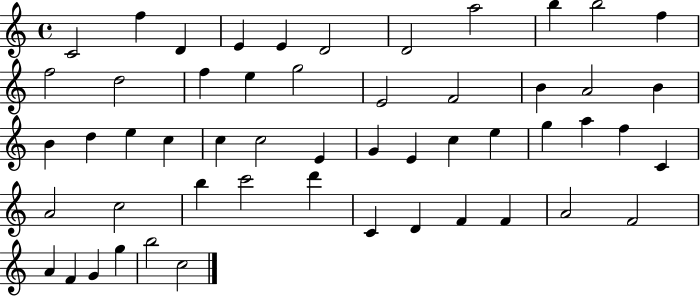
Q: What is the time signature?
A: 4/4